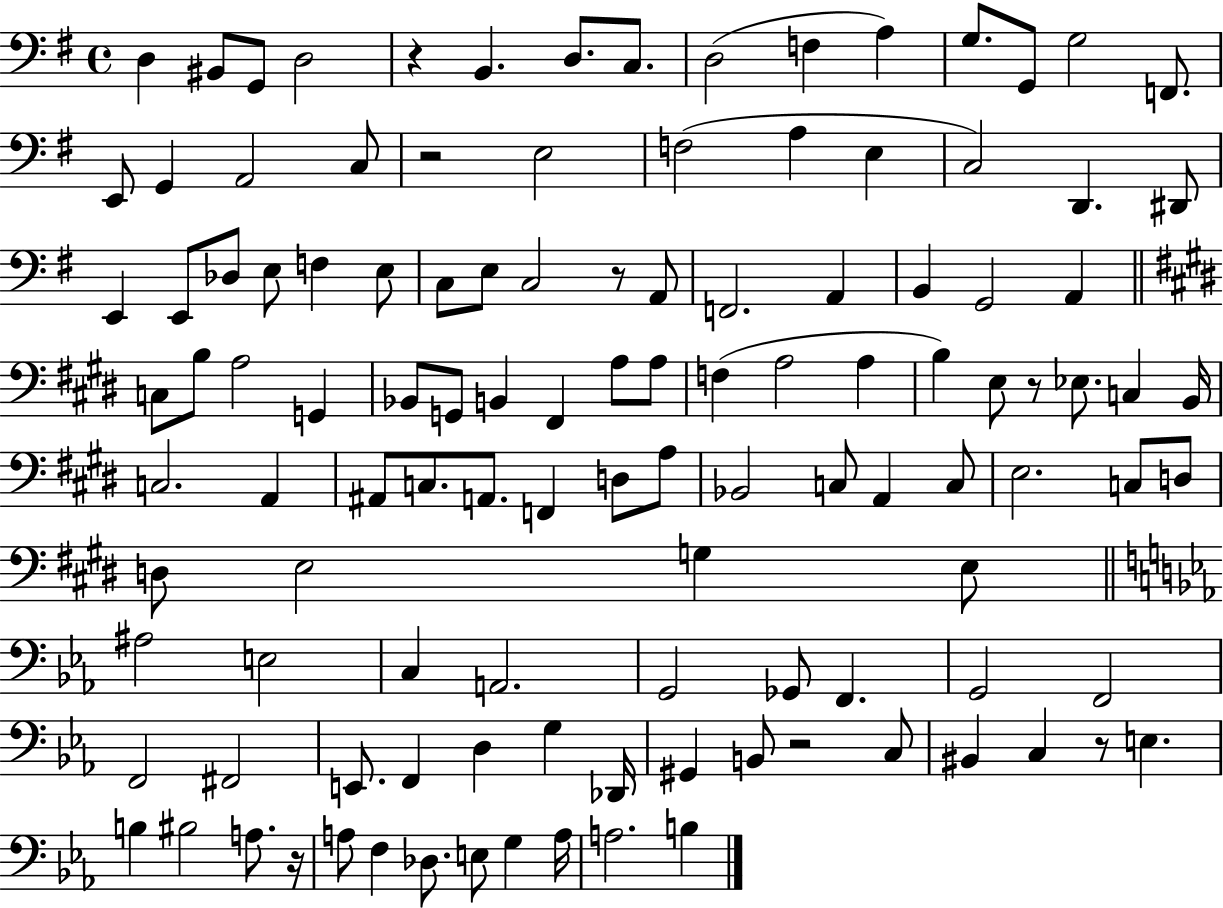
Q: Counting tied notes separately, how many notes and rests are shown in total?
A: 117